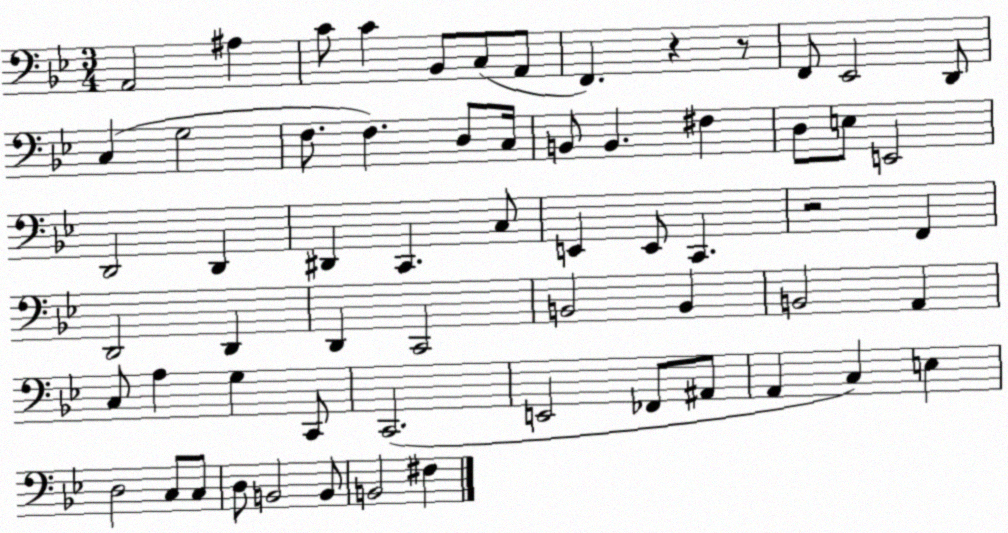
X:1
T:
M:3/4
L:1/8
K:Bb clef=bass
A,,4 ^A,2 | C C2 B,, (C, A,, | F,,3) z2 z | F,, E,,4 D,, |
(C,2 G,4 | F,3/2 F,3) D, C,/2 | =B,, =B,,3 ^F,2 | D, =E, =E,,4 |
D,,4 D,,2 | ^D,,2 C,,3 C, | =E,,2 =E,, C,,3 | z4 F,,2 |
D,,4 D,,2 | D,,2 C,,4 | =B,,4 =B,,2 | =B,,4 A,,2 |
C, A,2 G,2 C,, | (C,,6 | =E,,4 _F,, ^A,, | A,,2 C,2) =E,2 |
D,4 C, C, | D, =B,,4 =B,, | =B,,4 ^F,2 |]